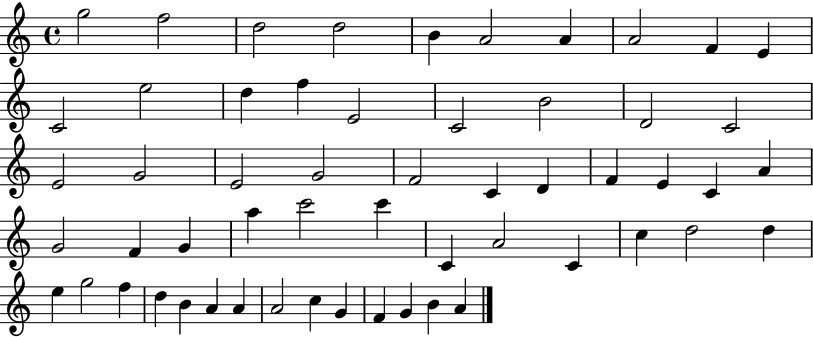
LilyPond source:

{
  \clef treble
  \time 4/4
  \defaultTimeSignature
  \key c \major
  g''2 f''2 | d''2 d''2 | b'4 a'2 a'4 | a'2 f'4 e'4 | \break c'2 e''2 | d''4 f''4 e'2 | c'2 b'2 | d'2 c'2 | \break e'2 g'2 | e'2 g'2 | f'2 c'4 d'4 | f'4 e'4 c'4 a'4 | \break g'2 f'4 g'4 | a''4 c'''2 c'''4 | c'4 a'2 c'4 | c''4 d''2 d''4 | \break e''4 g''2 f''4 | d''4 b'4 a'4 a'4 | a'2 c''4 g'4 | f'4 g'4 b'4 a'4 | \break \bar "|."
}